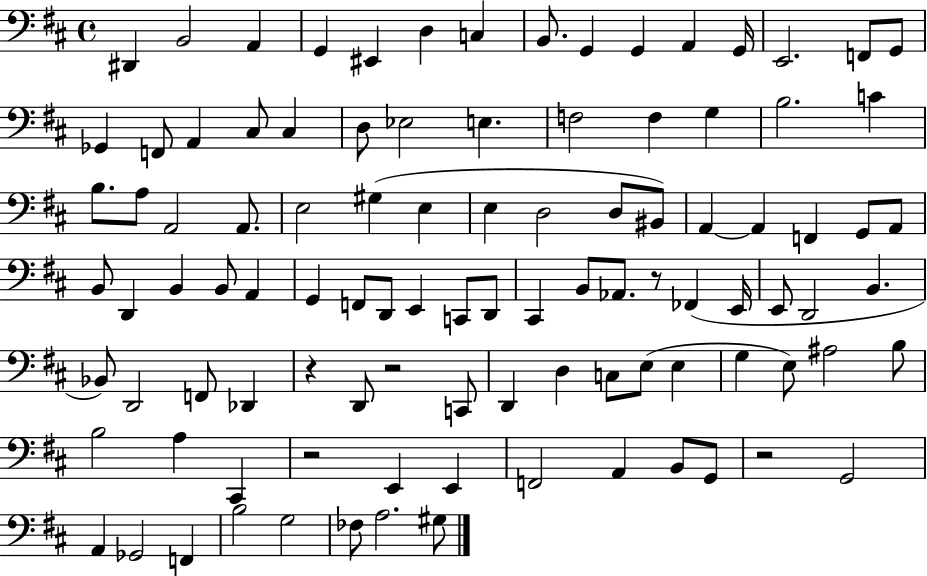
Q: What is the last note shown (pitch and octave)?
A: G#3